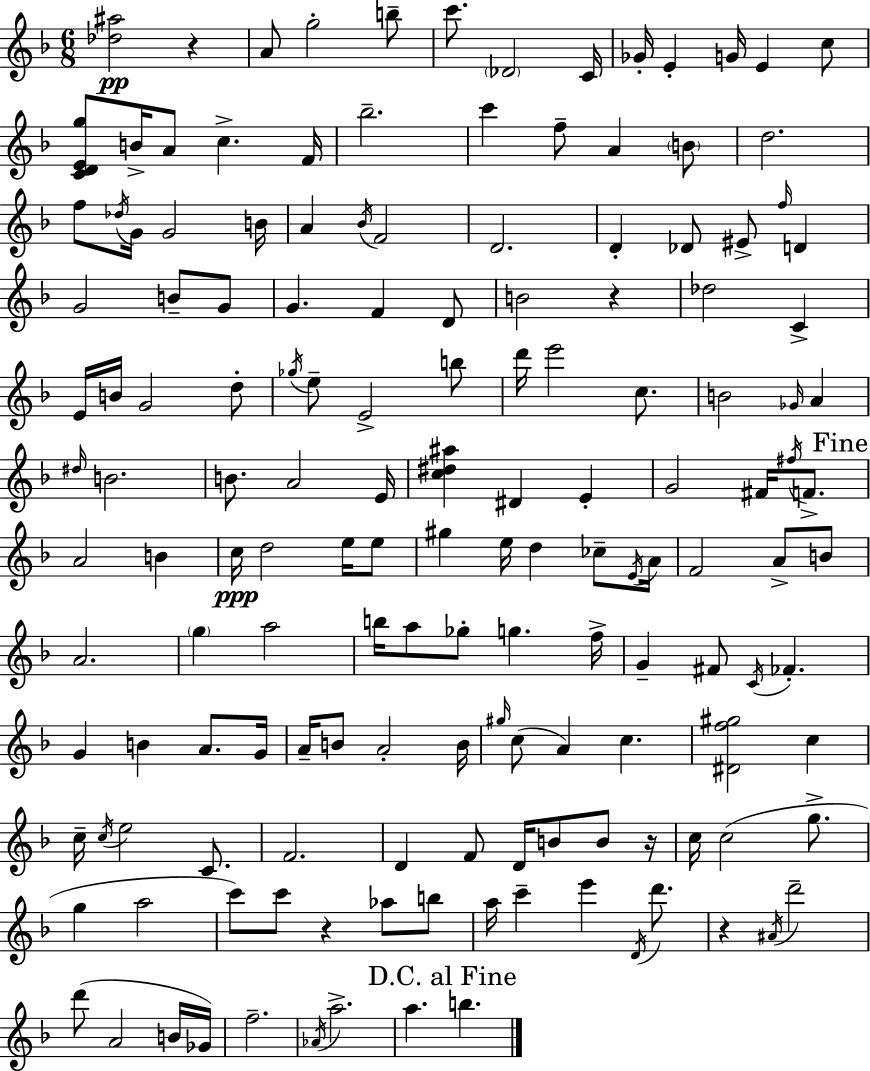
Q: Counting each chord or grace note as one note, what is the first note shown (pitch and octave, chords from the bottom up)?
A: [Db5,A#5]